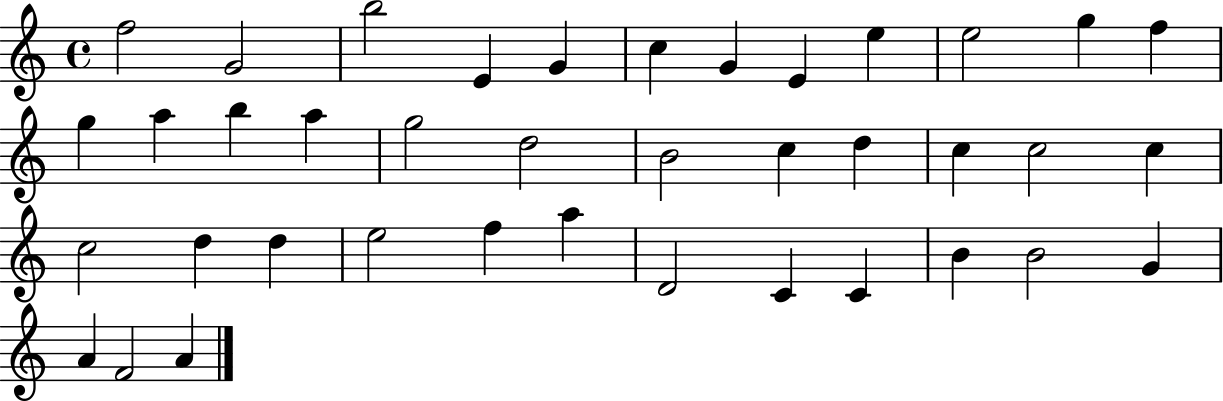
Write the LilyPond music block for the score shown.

{
  \clef treble
  \time 4/4
  \defaultTimeSignature
  \key c \major
  f''2 g'2 | b''2 e'4 g'4 | c''4 g'4 e'4 e''4 | e''2 g''4 f''4 | \break g''4 a''4 b''4 a''4 | g''2 d''2 | b'2 c''4 d''4 | c''4 c''2 c''4 | \break c''2 d''4 d''4 | e''2 f''4 a''4 | d'2 c'4 c'4 | b'4 b'2 g'4 | \break a'4 f'2 a'4 | \bar "|."
}